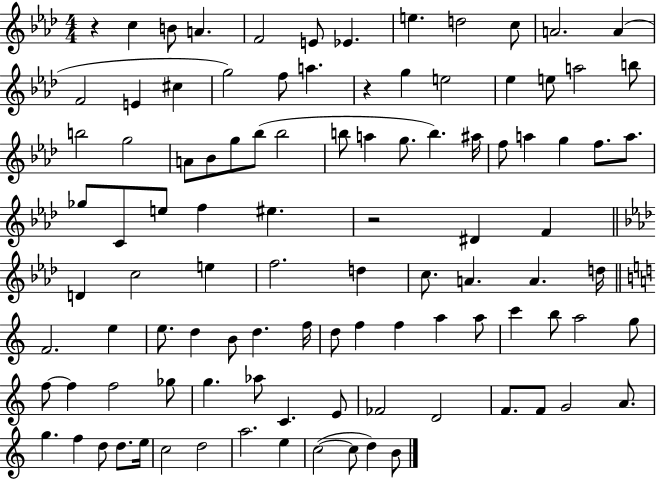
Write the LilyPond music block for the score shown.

{
  \clef treble
  \numericTimeSignature
  \time 4/4
  \key aes \major
  r4 c''4 b'8 a'4. | f'2 e'8 ees'4. | e''4. d''2 c''8 | a'2. a'4( | \break f'2 e'4 cis''4 | g''2) f''8 a''4. | r4 g''4 e''2 | ees''4 e''8 a''2 b''8 | \break b''2 g''2 | a'8 bes'8 g''8 bes''8( bes''2 | b''8 a''4 g''8. b''4.) ais''16 | f''8 a''4 g''4 f''8. a''8. | \break ges''8 c'8 e''8 f''4 eis''4. | r2 dis'4 f'4 | \bar "||" \break \key f \minor d'4 c''2 e''4 | f''2. d''4 | c''8. a'4. a'4. d''16 | \bar "||" \break \key c \major f'2. e''4 | e''8. d''4 b'8 d''4. f''16 | d''8 f''4 f''4 a''4 a''8 | c'''4 b''8 a''2 g''8 | \break f''8~ f''4 f''2 ges''8 | g''4. aes''8 c'4. e'8 | fes'2 d'2 | f'8. f'8 g'2 a'8. | \break g''4. f''4 d''8 d''8. e''16 | c''2 d''2 | a''2. e''4 | c''2~( c''8 d''4) b'8 | \break \bar "|."
}